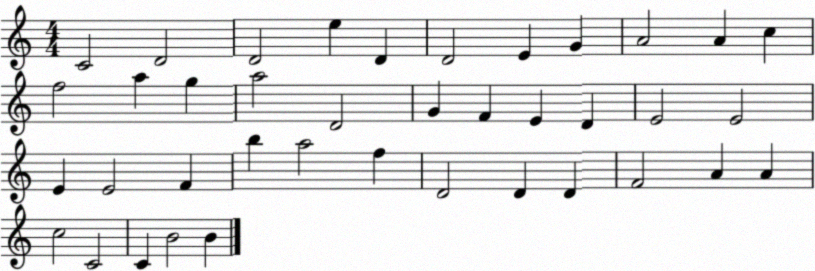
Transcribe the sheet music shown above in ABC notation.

X:1
T:
M:4/4
L:1/8
K:C
C4 D4 | D4 e2 D2 | D4 E2 G2 | A4 A2 c2 |
f4 a2 g2 | a4 D4 | G2 F2 E2 D2 | E4 E4 |
E2 E4 F2 | b2 a4 f2 | D4 D2 D2 | F4 A2 A2 |
c4 C4 | C2 B4 B2 |]